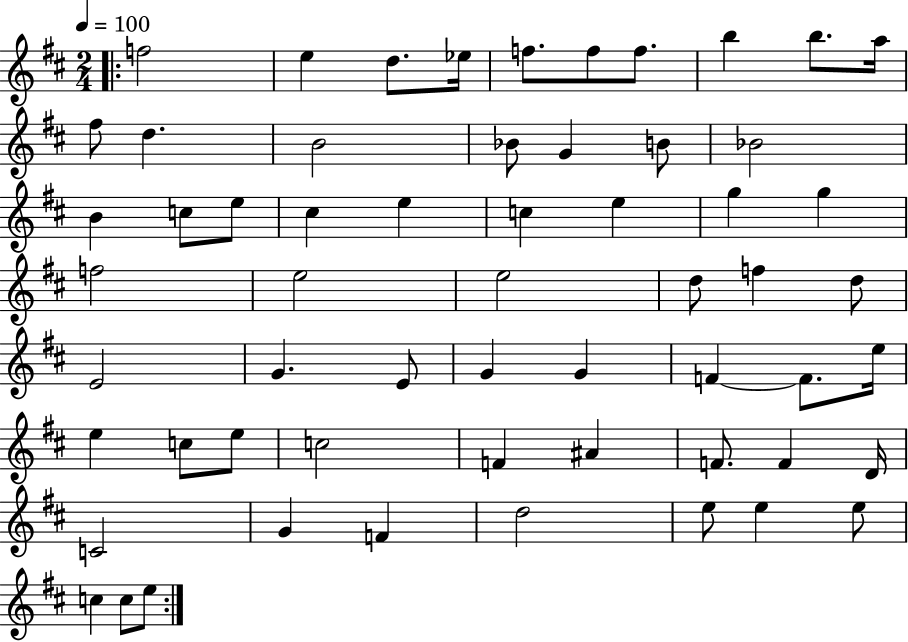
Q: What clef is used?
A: treble